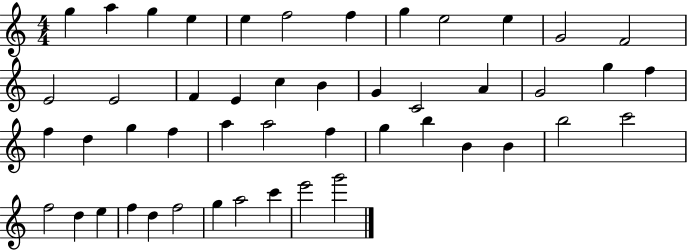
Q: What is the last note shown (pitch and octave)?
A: G6